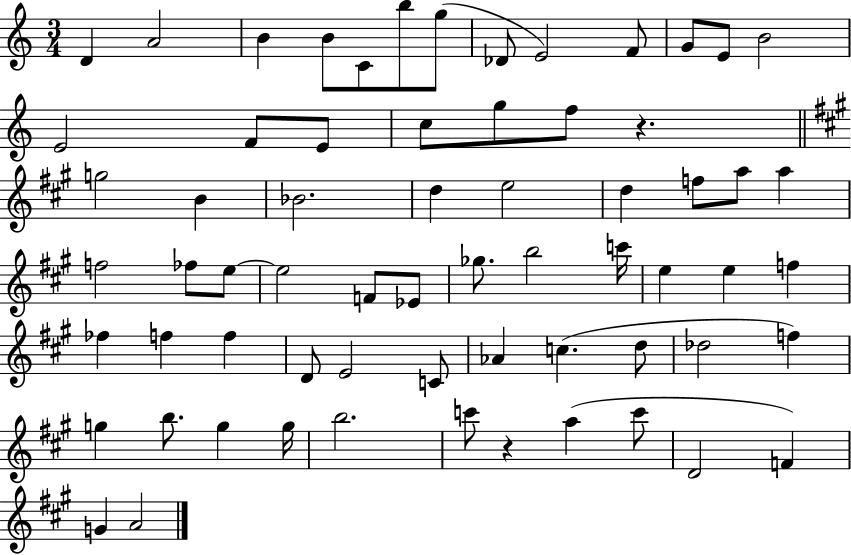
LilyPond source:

{
  \clef treble
  \numericTimeSignature
  \time 3/4
  \key c \major
  d'4 a'2 | b'4 b'8 c'8 b''8 g''8( | des'8 e'2) f'8 | g'8 e'8 b'2 | \break e'2 f'8 e'8 | c''8 g''8 f''8 r4. | \bar "||" \break \key a \major g''2 b'4 | bes'2. | d''4 e''2 | d''4 f''8 a''8 a''4 | \break f''2 fes''8 e''8~ | e''2 f'8 ees'8 | ges''8. b''2 c'''16 | e''4 e''4 f''4 | \break fes''4 f''4 f''4 | d'8 e'2 c'8 | aes'4 c''4.( d''8 | des''2 f''4) | \break g''4 b''8. g''4 g''16 | b''2. | c'''8 r4 a''4( c'''8 | d'2 f'4) | \break g'4 a'2 | \bar "|."
}